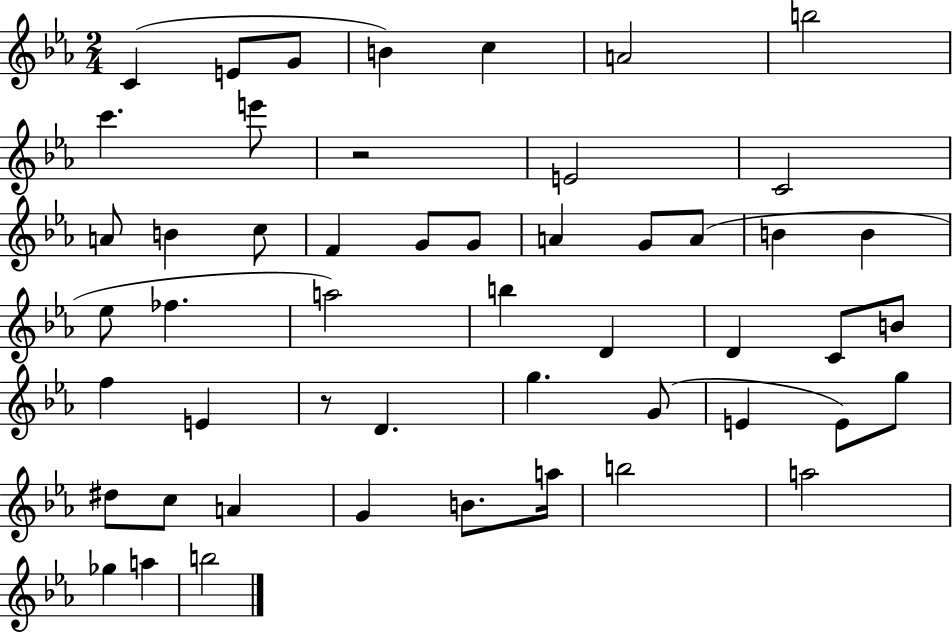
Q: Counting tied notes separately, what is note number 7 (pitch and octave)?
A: B5